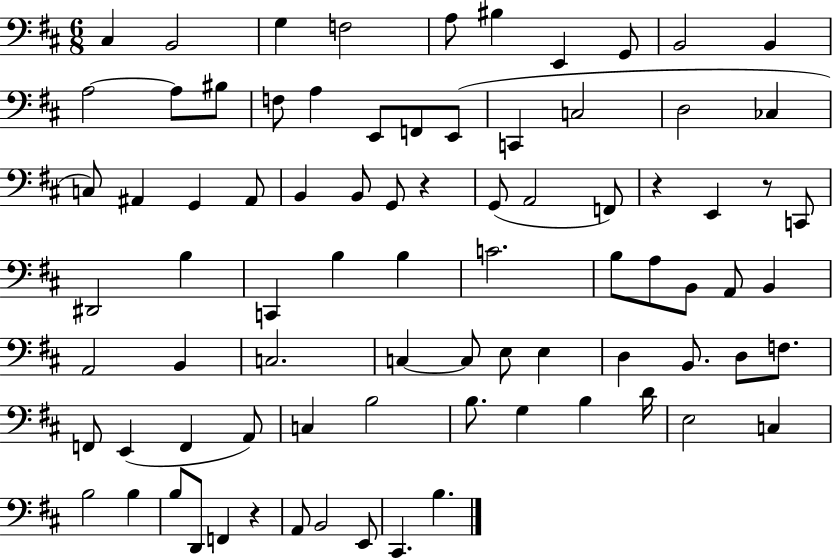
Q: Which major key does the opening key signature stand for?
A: D major